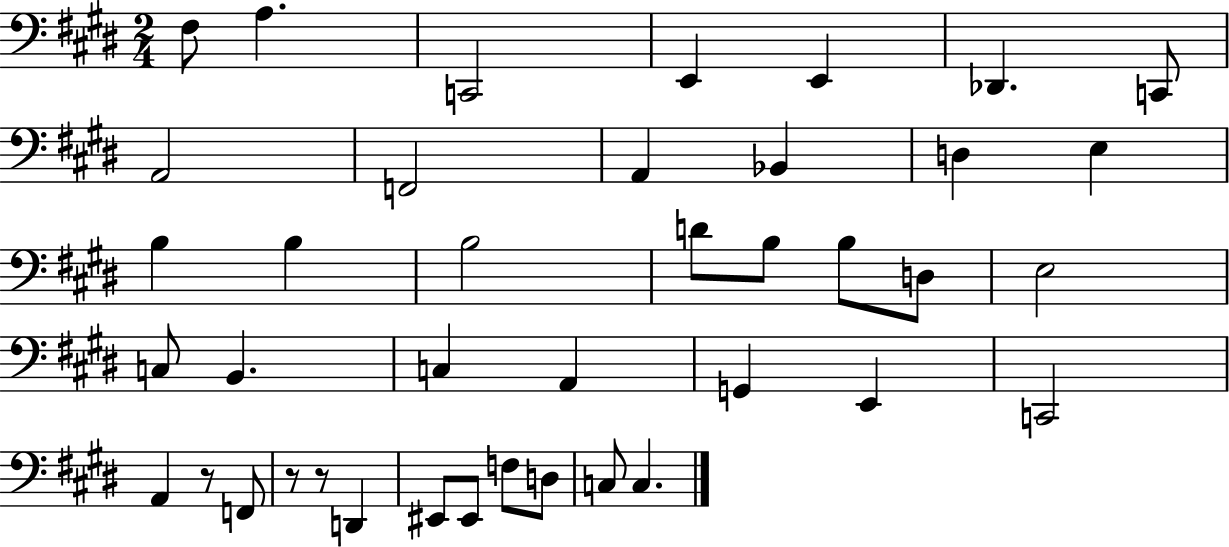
{
  \clef bass
  \numericTimeSignature
  \time 2/4
  \key e \major
  fis8 a4. | c,2 | e,4 e,4 | des,4. c,8 | \break a,2 | f,2 | a,4 bes,4 | d4 e4 | \break b4 b4 | b2 | d'8 b8 b8 d8 | e2 | \break c8 b,4. | c4 a,4 | g,4 e,4 | c,2 | \break a,4 r8 f,8 | r8 r8 d,4 | eis,8 eis,8 f8 d8 | c8 c4. | \break \bar "|."
}